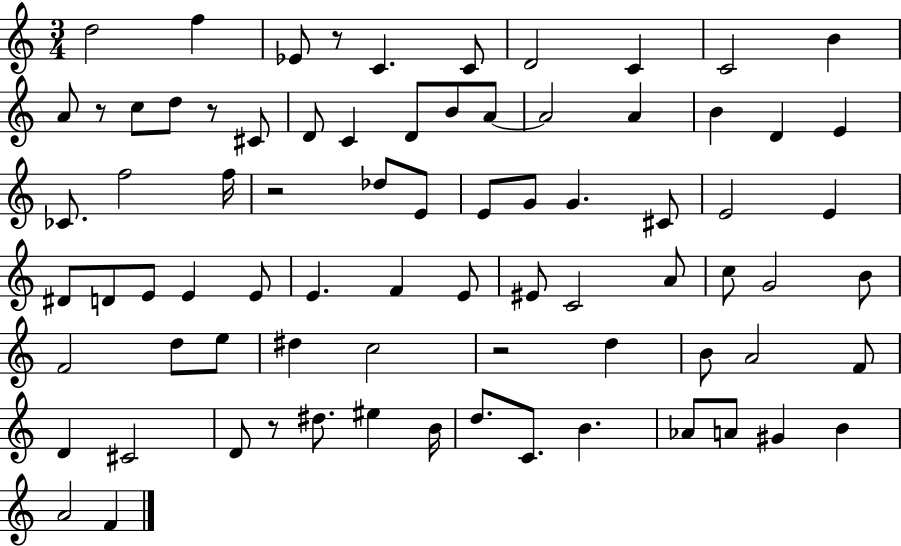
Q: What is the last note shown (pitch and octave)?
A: F4